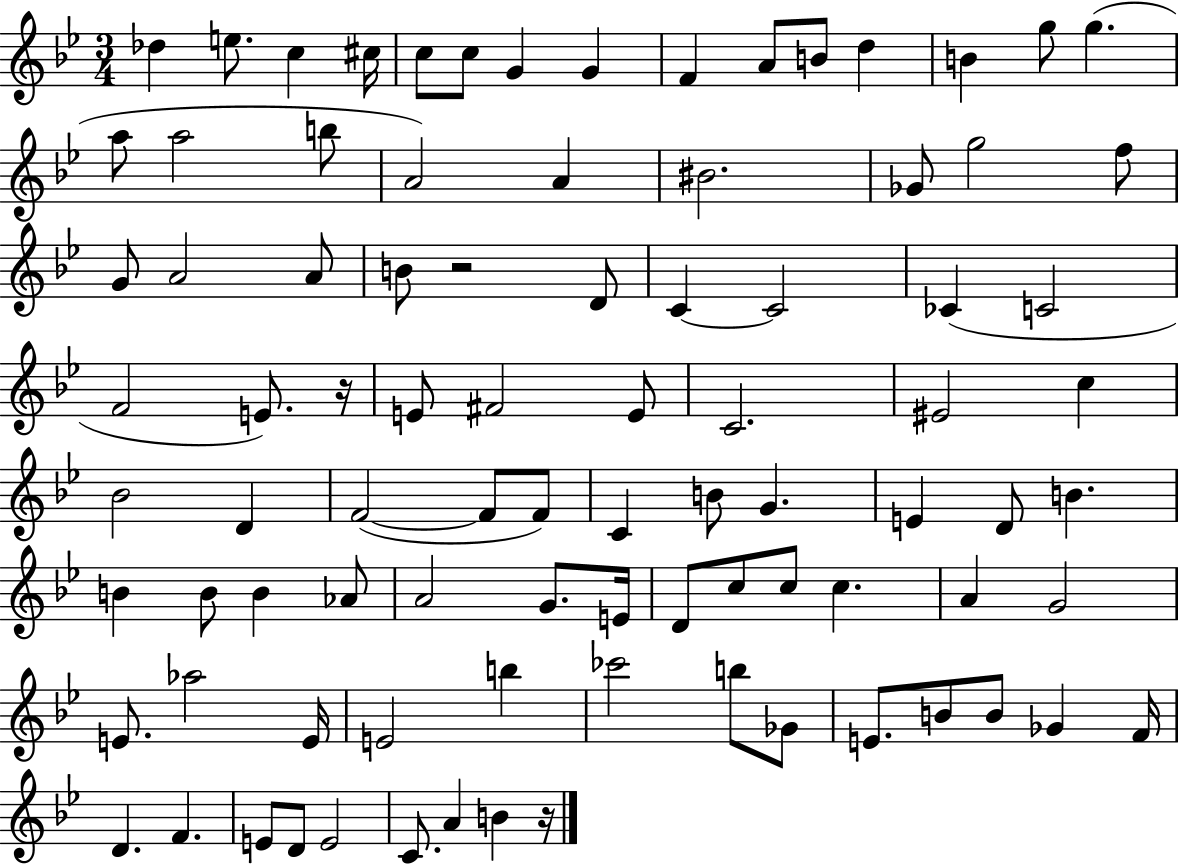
Db5/q E5/e. C5/q C#5/s C5/e C5/e G4/q G4/q F4/q A4/e B4/e D5/q B4/q G5/e G5/q. A5/e A5/h B5/e A4/h A4/q B#4/h. Gb4/e G5/h F5/e G4/e A4/h A4/e B4/e R/h D4/e C4/q C4/h Cb4/q C4/h F4/h E4/e. R/s E4/e F#4/h E4/e C4/h. E#4/h C5/q Bb4/h D4/q F4/h F4/e F4/e C4/q B4/e G4/q. E4/q D4/e B4/q. B4/q B4/e B4/q Ab4/e A4/h G4/e. E4/s D4/e C5/e C5/e C5/q. A4/q G4/h E4/e. Ab5/h E4/s E4/h B5/q Cb6/h B5/e Gb4/e E4/e. B4/e B4/e Gb4/q F4/s D4/q. F4/q. E4/e D4/e E4/h C4/e. A4/q B4/q R/s